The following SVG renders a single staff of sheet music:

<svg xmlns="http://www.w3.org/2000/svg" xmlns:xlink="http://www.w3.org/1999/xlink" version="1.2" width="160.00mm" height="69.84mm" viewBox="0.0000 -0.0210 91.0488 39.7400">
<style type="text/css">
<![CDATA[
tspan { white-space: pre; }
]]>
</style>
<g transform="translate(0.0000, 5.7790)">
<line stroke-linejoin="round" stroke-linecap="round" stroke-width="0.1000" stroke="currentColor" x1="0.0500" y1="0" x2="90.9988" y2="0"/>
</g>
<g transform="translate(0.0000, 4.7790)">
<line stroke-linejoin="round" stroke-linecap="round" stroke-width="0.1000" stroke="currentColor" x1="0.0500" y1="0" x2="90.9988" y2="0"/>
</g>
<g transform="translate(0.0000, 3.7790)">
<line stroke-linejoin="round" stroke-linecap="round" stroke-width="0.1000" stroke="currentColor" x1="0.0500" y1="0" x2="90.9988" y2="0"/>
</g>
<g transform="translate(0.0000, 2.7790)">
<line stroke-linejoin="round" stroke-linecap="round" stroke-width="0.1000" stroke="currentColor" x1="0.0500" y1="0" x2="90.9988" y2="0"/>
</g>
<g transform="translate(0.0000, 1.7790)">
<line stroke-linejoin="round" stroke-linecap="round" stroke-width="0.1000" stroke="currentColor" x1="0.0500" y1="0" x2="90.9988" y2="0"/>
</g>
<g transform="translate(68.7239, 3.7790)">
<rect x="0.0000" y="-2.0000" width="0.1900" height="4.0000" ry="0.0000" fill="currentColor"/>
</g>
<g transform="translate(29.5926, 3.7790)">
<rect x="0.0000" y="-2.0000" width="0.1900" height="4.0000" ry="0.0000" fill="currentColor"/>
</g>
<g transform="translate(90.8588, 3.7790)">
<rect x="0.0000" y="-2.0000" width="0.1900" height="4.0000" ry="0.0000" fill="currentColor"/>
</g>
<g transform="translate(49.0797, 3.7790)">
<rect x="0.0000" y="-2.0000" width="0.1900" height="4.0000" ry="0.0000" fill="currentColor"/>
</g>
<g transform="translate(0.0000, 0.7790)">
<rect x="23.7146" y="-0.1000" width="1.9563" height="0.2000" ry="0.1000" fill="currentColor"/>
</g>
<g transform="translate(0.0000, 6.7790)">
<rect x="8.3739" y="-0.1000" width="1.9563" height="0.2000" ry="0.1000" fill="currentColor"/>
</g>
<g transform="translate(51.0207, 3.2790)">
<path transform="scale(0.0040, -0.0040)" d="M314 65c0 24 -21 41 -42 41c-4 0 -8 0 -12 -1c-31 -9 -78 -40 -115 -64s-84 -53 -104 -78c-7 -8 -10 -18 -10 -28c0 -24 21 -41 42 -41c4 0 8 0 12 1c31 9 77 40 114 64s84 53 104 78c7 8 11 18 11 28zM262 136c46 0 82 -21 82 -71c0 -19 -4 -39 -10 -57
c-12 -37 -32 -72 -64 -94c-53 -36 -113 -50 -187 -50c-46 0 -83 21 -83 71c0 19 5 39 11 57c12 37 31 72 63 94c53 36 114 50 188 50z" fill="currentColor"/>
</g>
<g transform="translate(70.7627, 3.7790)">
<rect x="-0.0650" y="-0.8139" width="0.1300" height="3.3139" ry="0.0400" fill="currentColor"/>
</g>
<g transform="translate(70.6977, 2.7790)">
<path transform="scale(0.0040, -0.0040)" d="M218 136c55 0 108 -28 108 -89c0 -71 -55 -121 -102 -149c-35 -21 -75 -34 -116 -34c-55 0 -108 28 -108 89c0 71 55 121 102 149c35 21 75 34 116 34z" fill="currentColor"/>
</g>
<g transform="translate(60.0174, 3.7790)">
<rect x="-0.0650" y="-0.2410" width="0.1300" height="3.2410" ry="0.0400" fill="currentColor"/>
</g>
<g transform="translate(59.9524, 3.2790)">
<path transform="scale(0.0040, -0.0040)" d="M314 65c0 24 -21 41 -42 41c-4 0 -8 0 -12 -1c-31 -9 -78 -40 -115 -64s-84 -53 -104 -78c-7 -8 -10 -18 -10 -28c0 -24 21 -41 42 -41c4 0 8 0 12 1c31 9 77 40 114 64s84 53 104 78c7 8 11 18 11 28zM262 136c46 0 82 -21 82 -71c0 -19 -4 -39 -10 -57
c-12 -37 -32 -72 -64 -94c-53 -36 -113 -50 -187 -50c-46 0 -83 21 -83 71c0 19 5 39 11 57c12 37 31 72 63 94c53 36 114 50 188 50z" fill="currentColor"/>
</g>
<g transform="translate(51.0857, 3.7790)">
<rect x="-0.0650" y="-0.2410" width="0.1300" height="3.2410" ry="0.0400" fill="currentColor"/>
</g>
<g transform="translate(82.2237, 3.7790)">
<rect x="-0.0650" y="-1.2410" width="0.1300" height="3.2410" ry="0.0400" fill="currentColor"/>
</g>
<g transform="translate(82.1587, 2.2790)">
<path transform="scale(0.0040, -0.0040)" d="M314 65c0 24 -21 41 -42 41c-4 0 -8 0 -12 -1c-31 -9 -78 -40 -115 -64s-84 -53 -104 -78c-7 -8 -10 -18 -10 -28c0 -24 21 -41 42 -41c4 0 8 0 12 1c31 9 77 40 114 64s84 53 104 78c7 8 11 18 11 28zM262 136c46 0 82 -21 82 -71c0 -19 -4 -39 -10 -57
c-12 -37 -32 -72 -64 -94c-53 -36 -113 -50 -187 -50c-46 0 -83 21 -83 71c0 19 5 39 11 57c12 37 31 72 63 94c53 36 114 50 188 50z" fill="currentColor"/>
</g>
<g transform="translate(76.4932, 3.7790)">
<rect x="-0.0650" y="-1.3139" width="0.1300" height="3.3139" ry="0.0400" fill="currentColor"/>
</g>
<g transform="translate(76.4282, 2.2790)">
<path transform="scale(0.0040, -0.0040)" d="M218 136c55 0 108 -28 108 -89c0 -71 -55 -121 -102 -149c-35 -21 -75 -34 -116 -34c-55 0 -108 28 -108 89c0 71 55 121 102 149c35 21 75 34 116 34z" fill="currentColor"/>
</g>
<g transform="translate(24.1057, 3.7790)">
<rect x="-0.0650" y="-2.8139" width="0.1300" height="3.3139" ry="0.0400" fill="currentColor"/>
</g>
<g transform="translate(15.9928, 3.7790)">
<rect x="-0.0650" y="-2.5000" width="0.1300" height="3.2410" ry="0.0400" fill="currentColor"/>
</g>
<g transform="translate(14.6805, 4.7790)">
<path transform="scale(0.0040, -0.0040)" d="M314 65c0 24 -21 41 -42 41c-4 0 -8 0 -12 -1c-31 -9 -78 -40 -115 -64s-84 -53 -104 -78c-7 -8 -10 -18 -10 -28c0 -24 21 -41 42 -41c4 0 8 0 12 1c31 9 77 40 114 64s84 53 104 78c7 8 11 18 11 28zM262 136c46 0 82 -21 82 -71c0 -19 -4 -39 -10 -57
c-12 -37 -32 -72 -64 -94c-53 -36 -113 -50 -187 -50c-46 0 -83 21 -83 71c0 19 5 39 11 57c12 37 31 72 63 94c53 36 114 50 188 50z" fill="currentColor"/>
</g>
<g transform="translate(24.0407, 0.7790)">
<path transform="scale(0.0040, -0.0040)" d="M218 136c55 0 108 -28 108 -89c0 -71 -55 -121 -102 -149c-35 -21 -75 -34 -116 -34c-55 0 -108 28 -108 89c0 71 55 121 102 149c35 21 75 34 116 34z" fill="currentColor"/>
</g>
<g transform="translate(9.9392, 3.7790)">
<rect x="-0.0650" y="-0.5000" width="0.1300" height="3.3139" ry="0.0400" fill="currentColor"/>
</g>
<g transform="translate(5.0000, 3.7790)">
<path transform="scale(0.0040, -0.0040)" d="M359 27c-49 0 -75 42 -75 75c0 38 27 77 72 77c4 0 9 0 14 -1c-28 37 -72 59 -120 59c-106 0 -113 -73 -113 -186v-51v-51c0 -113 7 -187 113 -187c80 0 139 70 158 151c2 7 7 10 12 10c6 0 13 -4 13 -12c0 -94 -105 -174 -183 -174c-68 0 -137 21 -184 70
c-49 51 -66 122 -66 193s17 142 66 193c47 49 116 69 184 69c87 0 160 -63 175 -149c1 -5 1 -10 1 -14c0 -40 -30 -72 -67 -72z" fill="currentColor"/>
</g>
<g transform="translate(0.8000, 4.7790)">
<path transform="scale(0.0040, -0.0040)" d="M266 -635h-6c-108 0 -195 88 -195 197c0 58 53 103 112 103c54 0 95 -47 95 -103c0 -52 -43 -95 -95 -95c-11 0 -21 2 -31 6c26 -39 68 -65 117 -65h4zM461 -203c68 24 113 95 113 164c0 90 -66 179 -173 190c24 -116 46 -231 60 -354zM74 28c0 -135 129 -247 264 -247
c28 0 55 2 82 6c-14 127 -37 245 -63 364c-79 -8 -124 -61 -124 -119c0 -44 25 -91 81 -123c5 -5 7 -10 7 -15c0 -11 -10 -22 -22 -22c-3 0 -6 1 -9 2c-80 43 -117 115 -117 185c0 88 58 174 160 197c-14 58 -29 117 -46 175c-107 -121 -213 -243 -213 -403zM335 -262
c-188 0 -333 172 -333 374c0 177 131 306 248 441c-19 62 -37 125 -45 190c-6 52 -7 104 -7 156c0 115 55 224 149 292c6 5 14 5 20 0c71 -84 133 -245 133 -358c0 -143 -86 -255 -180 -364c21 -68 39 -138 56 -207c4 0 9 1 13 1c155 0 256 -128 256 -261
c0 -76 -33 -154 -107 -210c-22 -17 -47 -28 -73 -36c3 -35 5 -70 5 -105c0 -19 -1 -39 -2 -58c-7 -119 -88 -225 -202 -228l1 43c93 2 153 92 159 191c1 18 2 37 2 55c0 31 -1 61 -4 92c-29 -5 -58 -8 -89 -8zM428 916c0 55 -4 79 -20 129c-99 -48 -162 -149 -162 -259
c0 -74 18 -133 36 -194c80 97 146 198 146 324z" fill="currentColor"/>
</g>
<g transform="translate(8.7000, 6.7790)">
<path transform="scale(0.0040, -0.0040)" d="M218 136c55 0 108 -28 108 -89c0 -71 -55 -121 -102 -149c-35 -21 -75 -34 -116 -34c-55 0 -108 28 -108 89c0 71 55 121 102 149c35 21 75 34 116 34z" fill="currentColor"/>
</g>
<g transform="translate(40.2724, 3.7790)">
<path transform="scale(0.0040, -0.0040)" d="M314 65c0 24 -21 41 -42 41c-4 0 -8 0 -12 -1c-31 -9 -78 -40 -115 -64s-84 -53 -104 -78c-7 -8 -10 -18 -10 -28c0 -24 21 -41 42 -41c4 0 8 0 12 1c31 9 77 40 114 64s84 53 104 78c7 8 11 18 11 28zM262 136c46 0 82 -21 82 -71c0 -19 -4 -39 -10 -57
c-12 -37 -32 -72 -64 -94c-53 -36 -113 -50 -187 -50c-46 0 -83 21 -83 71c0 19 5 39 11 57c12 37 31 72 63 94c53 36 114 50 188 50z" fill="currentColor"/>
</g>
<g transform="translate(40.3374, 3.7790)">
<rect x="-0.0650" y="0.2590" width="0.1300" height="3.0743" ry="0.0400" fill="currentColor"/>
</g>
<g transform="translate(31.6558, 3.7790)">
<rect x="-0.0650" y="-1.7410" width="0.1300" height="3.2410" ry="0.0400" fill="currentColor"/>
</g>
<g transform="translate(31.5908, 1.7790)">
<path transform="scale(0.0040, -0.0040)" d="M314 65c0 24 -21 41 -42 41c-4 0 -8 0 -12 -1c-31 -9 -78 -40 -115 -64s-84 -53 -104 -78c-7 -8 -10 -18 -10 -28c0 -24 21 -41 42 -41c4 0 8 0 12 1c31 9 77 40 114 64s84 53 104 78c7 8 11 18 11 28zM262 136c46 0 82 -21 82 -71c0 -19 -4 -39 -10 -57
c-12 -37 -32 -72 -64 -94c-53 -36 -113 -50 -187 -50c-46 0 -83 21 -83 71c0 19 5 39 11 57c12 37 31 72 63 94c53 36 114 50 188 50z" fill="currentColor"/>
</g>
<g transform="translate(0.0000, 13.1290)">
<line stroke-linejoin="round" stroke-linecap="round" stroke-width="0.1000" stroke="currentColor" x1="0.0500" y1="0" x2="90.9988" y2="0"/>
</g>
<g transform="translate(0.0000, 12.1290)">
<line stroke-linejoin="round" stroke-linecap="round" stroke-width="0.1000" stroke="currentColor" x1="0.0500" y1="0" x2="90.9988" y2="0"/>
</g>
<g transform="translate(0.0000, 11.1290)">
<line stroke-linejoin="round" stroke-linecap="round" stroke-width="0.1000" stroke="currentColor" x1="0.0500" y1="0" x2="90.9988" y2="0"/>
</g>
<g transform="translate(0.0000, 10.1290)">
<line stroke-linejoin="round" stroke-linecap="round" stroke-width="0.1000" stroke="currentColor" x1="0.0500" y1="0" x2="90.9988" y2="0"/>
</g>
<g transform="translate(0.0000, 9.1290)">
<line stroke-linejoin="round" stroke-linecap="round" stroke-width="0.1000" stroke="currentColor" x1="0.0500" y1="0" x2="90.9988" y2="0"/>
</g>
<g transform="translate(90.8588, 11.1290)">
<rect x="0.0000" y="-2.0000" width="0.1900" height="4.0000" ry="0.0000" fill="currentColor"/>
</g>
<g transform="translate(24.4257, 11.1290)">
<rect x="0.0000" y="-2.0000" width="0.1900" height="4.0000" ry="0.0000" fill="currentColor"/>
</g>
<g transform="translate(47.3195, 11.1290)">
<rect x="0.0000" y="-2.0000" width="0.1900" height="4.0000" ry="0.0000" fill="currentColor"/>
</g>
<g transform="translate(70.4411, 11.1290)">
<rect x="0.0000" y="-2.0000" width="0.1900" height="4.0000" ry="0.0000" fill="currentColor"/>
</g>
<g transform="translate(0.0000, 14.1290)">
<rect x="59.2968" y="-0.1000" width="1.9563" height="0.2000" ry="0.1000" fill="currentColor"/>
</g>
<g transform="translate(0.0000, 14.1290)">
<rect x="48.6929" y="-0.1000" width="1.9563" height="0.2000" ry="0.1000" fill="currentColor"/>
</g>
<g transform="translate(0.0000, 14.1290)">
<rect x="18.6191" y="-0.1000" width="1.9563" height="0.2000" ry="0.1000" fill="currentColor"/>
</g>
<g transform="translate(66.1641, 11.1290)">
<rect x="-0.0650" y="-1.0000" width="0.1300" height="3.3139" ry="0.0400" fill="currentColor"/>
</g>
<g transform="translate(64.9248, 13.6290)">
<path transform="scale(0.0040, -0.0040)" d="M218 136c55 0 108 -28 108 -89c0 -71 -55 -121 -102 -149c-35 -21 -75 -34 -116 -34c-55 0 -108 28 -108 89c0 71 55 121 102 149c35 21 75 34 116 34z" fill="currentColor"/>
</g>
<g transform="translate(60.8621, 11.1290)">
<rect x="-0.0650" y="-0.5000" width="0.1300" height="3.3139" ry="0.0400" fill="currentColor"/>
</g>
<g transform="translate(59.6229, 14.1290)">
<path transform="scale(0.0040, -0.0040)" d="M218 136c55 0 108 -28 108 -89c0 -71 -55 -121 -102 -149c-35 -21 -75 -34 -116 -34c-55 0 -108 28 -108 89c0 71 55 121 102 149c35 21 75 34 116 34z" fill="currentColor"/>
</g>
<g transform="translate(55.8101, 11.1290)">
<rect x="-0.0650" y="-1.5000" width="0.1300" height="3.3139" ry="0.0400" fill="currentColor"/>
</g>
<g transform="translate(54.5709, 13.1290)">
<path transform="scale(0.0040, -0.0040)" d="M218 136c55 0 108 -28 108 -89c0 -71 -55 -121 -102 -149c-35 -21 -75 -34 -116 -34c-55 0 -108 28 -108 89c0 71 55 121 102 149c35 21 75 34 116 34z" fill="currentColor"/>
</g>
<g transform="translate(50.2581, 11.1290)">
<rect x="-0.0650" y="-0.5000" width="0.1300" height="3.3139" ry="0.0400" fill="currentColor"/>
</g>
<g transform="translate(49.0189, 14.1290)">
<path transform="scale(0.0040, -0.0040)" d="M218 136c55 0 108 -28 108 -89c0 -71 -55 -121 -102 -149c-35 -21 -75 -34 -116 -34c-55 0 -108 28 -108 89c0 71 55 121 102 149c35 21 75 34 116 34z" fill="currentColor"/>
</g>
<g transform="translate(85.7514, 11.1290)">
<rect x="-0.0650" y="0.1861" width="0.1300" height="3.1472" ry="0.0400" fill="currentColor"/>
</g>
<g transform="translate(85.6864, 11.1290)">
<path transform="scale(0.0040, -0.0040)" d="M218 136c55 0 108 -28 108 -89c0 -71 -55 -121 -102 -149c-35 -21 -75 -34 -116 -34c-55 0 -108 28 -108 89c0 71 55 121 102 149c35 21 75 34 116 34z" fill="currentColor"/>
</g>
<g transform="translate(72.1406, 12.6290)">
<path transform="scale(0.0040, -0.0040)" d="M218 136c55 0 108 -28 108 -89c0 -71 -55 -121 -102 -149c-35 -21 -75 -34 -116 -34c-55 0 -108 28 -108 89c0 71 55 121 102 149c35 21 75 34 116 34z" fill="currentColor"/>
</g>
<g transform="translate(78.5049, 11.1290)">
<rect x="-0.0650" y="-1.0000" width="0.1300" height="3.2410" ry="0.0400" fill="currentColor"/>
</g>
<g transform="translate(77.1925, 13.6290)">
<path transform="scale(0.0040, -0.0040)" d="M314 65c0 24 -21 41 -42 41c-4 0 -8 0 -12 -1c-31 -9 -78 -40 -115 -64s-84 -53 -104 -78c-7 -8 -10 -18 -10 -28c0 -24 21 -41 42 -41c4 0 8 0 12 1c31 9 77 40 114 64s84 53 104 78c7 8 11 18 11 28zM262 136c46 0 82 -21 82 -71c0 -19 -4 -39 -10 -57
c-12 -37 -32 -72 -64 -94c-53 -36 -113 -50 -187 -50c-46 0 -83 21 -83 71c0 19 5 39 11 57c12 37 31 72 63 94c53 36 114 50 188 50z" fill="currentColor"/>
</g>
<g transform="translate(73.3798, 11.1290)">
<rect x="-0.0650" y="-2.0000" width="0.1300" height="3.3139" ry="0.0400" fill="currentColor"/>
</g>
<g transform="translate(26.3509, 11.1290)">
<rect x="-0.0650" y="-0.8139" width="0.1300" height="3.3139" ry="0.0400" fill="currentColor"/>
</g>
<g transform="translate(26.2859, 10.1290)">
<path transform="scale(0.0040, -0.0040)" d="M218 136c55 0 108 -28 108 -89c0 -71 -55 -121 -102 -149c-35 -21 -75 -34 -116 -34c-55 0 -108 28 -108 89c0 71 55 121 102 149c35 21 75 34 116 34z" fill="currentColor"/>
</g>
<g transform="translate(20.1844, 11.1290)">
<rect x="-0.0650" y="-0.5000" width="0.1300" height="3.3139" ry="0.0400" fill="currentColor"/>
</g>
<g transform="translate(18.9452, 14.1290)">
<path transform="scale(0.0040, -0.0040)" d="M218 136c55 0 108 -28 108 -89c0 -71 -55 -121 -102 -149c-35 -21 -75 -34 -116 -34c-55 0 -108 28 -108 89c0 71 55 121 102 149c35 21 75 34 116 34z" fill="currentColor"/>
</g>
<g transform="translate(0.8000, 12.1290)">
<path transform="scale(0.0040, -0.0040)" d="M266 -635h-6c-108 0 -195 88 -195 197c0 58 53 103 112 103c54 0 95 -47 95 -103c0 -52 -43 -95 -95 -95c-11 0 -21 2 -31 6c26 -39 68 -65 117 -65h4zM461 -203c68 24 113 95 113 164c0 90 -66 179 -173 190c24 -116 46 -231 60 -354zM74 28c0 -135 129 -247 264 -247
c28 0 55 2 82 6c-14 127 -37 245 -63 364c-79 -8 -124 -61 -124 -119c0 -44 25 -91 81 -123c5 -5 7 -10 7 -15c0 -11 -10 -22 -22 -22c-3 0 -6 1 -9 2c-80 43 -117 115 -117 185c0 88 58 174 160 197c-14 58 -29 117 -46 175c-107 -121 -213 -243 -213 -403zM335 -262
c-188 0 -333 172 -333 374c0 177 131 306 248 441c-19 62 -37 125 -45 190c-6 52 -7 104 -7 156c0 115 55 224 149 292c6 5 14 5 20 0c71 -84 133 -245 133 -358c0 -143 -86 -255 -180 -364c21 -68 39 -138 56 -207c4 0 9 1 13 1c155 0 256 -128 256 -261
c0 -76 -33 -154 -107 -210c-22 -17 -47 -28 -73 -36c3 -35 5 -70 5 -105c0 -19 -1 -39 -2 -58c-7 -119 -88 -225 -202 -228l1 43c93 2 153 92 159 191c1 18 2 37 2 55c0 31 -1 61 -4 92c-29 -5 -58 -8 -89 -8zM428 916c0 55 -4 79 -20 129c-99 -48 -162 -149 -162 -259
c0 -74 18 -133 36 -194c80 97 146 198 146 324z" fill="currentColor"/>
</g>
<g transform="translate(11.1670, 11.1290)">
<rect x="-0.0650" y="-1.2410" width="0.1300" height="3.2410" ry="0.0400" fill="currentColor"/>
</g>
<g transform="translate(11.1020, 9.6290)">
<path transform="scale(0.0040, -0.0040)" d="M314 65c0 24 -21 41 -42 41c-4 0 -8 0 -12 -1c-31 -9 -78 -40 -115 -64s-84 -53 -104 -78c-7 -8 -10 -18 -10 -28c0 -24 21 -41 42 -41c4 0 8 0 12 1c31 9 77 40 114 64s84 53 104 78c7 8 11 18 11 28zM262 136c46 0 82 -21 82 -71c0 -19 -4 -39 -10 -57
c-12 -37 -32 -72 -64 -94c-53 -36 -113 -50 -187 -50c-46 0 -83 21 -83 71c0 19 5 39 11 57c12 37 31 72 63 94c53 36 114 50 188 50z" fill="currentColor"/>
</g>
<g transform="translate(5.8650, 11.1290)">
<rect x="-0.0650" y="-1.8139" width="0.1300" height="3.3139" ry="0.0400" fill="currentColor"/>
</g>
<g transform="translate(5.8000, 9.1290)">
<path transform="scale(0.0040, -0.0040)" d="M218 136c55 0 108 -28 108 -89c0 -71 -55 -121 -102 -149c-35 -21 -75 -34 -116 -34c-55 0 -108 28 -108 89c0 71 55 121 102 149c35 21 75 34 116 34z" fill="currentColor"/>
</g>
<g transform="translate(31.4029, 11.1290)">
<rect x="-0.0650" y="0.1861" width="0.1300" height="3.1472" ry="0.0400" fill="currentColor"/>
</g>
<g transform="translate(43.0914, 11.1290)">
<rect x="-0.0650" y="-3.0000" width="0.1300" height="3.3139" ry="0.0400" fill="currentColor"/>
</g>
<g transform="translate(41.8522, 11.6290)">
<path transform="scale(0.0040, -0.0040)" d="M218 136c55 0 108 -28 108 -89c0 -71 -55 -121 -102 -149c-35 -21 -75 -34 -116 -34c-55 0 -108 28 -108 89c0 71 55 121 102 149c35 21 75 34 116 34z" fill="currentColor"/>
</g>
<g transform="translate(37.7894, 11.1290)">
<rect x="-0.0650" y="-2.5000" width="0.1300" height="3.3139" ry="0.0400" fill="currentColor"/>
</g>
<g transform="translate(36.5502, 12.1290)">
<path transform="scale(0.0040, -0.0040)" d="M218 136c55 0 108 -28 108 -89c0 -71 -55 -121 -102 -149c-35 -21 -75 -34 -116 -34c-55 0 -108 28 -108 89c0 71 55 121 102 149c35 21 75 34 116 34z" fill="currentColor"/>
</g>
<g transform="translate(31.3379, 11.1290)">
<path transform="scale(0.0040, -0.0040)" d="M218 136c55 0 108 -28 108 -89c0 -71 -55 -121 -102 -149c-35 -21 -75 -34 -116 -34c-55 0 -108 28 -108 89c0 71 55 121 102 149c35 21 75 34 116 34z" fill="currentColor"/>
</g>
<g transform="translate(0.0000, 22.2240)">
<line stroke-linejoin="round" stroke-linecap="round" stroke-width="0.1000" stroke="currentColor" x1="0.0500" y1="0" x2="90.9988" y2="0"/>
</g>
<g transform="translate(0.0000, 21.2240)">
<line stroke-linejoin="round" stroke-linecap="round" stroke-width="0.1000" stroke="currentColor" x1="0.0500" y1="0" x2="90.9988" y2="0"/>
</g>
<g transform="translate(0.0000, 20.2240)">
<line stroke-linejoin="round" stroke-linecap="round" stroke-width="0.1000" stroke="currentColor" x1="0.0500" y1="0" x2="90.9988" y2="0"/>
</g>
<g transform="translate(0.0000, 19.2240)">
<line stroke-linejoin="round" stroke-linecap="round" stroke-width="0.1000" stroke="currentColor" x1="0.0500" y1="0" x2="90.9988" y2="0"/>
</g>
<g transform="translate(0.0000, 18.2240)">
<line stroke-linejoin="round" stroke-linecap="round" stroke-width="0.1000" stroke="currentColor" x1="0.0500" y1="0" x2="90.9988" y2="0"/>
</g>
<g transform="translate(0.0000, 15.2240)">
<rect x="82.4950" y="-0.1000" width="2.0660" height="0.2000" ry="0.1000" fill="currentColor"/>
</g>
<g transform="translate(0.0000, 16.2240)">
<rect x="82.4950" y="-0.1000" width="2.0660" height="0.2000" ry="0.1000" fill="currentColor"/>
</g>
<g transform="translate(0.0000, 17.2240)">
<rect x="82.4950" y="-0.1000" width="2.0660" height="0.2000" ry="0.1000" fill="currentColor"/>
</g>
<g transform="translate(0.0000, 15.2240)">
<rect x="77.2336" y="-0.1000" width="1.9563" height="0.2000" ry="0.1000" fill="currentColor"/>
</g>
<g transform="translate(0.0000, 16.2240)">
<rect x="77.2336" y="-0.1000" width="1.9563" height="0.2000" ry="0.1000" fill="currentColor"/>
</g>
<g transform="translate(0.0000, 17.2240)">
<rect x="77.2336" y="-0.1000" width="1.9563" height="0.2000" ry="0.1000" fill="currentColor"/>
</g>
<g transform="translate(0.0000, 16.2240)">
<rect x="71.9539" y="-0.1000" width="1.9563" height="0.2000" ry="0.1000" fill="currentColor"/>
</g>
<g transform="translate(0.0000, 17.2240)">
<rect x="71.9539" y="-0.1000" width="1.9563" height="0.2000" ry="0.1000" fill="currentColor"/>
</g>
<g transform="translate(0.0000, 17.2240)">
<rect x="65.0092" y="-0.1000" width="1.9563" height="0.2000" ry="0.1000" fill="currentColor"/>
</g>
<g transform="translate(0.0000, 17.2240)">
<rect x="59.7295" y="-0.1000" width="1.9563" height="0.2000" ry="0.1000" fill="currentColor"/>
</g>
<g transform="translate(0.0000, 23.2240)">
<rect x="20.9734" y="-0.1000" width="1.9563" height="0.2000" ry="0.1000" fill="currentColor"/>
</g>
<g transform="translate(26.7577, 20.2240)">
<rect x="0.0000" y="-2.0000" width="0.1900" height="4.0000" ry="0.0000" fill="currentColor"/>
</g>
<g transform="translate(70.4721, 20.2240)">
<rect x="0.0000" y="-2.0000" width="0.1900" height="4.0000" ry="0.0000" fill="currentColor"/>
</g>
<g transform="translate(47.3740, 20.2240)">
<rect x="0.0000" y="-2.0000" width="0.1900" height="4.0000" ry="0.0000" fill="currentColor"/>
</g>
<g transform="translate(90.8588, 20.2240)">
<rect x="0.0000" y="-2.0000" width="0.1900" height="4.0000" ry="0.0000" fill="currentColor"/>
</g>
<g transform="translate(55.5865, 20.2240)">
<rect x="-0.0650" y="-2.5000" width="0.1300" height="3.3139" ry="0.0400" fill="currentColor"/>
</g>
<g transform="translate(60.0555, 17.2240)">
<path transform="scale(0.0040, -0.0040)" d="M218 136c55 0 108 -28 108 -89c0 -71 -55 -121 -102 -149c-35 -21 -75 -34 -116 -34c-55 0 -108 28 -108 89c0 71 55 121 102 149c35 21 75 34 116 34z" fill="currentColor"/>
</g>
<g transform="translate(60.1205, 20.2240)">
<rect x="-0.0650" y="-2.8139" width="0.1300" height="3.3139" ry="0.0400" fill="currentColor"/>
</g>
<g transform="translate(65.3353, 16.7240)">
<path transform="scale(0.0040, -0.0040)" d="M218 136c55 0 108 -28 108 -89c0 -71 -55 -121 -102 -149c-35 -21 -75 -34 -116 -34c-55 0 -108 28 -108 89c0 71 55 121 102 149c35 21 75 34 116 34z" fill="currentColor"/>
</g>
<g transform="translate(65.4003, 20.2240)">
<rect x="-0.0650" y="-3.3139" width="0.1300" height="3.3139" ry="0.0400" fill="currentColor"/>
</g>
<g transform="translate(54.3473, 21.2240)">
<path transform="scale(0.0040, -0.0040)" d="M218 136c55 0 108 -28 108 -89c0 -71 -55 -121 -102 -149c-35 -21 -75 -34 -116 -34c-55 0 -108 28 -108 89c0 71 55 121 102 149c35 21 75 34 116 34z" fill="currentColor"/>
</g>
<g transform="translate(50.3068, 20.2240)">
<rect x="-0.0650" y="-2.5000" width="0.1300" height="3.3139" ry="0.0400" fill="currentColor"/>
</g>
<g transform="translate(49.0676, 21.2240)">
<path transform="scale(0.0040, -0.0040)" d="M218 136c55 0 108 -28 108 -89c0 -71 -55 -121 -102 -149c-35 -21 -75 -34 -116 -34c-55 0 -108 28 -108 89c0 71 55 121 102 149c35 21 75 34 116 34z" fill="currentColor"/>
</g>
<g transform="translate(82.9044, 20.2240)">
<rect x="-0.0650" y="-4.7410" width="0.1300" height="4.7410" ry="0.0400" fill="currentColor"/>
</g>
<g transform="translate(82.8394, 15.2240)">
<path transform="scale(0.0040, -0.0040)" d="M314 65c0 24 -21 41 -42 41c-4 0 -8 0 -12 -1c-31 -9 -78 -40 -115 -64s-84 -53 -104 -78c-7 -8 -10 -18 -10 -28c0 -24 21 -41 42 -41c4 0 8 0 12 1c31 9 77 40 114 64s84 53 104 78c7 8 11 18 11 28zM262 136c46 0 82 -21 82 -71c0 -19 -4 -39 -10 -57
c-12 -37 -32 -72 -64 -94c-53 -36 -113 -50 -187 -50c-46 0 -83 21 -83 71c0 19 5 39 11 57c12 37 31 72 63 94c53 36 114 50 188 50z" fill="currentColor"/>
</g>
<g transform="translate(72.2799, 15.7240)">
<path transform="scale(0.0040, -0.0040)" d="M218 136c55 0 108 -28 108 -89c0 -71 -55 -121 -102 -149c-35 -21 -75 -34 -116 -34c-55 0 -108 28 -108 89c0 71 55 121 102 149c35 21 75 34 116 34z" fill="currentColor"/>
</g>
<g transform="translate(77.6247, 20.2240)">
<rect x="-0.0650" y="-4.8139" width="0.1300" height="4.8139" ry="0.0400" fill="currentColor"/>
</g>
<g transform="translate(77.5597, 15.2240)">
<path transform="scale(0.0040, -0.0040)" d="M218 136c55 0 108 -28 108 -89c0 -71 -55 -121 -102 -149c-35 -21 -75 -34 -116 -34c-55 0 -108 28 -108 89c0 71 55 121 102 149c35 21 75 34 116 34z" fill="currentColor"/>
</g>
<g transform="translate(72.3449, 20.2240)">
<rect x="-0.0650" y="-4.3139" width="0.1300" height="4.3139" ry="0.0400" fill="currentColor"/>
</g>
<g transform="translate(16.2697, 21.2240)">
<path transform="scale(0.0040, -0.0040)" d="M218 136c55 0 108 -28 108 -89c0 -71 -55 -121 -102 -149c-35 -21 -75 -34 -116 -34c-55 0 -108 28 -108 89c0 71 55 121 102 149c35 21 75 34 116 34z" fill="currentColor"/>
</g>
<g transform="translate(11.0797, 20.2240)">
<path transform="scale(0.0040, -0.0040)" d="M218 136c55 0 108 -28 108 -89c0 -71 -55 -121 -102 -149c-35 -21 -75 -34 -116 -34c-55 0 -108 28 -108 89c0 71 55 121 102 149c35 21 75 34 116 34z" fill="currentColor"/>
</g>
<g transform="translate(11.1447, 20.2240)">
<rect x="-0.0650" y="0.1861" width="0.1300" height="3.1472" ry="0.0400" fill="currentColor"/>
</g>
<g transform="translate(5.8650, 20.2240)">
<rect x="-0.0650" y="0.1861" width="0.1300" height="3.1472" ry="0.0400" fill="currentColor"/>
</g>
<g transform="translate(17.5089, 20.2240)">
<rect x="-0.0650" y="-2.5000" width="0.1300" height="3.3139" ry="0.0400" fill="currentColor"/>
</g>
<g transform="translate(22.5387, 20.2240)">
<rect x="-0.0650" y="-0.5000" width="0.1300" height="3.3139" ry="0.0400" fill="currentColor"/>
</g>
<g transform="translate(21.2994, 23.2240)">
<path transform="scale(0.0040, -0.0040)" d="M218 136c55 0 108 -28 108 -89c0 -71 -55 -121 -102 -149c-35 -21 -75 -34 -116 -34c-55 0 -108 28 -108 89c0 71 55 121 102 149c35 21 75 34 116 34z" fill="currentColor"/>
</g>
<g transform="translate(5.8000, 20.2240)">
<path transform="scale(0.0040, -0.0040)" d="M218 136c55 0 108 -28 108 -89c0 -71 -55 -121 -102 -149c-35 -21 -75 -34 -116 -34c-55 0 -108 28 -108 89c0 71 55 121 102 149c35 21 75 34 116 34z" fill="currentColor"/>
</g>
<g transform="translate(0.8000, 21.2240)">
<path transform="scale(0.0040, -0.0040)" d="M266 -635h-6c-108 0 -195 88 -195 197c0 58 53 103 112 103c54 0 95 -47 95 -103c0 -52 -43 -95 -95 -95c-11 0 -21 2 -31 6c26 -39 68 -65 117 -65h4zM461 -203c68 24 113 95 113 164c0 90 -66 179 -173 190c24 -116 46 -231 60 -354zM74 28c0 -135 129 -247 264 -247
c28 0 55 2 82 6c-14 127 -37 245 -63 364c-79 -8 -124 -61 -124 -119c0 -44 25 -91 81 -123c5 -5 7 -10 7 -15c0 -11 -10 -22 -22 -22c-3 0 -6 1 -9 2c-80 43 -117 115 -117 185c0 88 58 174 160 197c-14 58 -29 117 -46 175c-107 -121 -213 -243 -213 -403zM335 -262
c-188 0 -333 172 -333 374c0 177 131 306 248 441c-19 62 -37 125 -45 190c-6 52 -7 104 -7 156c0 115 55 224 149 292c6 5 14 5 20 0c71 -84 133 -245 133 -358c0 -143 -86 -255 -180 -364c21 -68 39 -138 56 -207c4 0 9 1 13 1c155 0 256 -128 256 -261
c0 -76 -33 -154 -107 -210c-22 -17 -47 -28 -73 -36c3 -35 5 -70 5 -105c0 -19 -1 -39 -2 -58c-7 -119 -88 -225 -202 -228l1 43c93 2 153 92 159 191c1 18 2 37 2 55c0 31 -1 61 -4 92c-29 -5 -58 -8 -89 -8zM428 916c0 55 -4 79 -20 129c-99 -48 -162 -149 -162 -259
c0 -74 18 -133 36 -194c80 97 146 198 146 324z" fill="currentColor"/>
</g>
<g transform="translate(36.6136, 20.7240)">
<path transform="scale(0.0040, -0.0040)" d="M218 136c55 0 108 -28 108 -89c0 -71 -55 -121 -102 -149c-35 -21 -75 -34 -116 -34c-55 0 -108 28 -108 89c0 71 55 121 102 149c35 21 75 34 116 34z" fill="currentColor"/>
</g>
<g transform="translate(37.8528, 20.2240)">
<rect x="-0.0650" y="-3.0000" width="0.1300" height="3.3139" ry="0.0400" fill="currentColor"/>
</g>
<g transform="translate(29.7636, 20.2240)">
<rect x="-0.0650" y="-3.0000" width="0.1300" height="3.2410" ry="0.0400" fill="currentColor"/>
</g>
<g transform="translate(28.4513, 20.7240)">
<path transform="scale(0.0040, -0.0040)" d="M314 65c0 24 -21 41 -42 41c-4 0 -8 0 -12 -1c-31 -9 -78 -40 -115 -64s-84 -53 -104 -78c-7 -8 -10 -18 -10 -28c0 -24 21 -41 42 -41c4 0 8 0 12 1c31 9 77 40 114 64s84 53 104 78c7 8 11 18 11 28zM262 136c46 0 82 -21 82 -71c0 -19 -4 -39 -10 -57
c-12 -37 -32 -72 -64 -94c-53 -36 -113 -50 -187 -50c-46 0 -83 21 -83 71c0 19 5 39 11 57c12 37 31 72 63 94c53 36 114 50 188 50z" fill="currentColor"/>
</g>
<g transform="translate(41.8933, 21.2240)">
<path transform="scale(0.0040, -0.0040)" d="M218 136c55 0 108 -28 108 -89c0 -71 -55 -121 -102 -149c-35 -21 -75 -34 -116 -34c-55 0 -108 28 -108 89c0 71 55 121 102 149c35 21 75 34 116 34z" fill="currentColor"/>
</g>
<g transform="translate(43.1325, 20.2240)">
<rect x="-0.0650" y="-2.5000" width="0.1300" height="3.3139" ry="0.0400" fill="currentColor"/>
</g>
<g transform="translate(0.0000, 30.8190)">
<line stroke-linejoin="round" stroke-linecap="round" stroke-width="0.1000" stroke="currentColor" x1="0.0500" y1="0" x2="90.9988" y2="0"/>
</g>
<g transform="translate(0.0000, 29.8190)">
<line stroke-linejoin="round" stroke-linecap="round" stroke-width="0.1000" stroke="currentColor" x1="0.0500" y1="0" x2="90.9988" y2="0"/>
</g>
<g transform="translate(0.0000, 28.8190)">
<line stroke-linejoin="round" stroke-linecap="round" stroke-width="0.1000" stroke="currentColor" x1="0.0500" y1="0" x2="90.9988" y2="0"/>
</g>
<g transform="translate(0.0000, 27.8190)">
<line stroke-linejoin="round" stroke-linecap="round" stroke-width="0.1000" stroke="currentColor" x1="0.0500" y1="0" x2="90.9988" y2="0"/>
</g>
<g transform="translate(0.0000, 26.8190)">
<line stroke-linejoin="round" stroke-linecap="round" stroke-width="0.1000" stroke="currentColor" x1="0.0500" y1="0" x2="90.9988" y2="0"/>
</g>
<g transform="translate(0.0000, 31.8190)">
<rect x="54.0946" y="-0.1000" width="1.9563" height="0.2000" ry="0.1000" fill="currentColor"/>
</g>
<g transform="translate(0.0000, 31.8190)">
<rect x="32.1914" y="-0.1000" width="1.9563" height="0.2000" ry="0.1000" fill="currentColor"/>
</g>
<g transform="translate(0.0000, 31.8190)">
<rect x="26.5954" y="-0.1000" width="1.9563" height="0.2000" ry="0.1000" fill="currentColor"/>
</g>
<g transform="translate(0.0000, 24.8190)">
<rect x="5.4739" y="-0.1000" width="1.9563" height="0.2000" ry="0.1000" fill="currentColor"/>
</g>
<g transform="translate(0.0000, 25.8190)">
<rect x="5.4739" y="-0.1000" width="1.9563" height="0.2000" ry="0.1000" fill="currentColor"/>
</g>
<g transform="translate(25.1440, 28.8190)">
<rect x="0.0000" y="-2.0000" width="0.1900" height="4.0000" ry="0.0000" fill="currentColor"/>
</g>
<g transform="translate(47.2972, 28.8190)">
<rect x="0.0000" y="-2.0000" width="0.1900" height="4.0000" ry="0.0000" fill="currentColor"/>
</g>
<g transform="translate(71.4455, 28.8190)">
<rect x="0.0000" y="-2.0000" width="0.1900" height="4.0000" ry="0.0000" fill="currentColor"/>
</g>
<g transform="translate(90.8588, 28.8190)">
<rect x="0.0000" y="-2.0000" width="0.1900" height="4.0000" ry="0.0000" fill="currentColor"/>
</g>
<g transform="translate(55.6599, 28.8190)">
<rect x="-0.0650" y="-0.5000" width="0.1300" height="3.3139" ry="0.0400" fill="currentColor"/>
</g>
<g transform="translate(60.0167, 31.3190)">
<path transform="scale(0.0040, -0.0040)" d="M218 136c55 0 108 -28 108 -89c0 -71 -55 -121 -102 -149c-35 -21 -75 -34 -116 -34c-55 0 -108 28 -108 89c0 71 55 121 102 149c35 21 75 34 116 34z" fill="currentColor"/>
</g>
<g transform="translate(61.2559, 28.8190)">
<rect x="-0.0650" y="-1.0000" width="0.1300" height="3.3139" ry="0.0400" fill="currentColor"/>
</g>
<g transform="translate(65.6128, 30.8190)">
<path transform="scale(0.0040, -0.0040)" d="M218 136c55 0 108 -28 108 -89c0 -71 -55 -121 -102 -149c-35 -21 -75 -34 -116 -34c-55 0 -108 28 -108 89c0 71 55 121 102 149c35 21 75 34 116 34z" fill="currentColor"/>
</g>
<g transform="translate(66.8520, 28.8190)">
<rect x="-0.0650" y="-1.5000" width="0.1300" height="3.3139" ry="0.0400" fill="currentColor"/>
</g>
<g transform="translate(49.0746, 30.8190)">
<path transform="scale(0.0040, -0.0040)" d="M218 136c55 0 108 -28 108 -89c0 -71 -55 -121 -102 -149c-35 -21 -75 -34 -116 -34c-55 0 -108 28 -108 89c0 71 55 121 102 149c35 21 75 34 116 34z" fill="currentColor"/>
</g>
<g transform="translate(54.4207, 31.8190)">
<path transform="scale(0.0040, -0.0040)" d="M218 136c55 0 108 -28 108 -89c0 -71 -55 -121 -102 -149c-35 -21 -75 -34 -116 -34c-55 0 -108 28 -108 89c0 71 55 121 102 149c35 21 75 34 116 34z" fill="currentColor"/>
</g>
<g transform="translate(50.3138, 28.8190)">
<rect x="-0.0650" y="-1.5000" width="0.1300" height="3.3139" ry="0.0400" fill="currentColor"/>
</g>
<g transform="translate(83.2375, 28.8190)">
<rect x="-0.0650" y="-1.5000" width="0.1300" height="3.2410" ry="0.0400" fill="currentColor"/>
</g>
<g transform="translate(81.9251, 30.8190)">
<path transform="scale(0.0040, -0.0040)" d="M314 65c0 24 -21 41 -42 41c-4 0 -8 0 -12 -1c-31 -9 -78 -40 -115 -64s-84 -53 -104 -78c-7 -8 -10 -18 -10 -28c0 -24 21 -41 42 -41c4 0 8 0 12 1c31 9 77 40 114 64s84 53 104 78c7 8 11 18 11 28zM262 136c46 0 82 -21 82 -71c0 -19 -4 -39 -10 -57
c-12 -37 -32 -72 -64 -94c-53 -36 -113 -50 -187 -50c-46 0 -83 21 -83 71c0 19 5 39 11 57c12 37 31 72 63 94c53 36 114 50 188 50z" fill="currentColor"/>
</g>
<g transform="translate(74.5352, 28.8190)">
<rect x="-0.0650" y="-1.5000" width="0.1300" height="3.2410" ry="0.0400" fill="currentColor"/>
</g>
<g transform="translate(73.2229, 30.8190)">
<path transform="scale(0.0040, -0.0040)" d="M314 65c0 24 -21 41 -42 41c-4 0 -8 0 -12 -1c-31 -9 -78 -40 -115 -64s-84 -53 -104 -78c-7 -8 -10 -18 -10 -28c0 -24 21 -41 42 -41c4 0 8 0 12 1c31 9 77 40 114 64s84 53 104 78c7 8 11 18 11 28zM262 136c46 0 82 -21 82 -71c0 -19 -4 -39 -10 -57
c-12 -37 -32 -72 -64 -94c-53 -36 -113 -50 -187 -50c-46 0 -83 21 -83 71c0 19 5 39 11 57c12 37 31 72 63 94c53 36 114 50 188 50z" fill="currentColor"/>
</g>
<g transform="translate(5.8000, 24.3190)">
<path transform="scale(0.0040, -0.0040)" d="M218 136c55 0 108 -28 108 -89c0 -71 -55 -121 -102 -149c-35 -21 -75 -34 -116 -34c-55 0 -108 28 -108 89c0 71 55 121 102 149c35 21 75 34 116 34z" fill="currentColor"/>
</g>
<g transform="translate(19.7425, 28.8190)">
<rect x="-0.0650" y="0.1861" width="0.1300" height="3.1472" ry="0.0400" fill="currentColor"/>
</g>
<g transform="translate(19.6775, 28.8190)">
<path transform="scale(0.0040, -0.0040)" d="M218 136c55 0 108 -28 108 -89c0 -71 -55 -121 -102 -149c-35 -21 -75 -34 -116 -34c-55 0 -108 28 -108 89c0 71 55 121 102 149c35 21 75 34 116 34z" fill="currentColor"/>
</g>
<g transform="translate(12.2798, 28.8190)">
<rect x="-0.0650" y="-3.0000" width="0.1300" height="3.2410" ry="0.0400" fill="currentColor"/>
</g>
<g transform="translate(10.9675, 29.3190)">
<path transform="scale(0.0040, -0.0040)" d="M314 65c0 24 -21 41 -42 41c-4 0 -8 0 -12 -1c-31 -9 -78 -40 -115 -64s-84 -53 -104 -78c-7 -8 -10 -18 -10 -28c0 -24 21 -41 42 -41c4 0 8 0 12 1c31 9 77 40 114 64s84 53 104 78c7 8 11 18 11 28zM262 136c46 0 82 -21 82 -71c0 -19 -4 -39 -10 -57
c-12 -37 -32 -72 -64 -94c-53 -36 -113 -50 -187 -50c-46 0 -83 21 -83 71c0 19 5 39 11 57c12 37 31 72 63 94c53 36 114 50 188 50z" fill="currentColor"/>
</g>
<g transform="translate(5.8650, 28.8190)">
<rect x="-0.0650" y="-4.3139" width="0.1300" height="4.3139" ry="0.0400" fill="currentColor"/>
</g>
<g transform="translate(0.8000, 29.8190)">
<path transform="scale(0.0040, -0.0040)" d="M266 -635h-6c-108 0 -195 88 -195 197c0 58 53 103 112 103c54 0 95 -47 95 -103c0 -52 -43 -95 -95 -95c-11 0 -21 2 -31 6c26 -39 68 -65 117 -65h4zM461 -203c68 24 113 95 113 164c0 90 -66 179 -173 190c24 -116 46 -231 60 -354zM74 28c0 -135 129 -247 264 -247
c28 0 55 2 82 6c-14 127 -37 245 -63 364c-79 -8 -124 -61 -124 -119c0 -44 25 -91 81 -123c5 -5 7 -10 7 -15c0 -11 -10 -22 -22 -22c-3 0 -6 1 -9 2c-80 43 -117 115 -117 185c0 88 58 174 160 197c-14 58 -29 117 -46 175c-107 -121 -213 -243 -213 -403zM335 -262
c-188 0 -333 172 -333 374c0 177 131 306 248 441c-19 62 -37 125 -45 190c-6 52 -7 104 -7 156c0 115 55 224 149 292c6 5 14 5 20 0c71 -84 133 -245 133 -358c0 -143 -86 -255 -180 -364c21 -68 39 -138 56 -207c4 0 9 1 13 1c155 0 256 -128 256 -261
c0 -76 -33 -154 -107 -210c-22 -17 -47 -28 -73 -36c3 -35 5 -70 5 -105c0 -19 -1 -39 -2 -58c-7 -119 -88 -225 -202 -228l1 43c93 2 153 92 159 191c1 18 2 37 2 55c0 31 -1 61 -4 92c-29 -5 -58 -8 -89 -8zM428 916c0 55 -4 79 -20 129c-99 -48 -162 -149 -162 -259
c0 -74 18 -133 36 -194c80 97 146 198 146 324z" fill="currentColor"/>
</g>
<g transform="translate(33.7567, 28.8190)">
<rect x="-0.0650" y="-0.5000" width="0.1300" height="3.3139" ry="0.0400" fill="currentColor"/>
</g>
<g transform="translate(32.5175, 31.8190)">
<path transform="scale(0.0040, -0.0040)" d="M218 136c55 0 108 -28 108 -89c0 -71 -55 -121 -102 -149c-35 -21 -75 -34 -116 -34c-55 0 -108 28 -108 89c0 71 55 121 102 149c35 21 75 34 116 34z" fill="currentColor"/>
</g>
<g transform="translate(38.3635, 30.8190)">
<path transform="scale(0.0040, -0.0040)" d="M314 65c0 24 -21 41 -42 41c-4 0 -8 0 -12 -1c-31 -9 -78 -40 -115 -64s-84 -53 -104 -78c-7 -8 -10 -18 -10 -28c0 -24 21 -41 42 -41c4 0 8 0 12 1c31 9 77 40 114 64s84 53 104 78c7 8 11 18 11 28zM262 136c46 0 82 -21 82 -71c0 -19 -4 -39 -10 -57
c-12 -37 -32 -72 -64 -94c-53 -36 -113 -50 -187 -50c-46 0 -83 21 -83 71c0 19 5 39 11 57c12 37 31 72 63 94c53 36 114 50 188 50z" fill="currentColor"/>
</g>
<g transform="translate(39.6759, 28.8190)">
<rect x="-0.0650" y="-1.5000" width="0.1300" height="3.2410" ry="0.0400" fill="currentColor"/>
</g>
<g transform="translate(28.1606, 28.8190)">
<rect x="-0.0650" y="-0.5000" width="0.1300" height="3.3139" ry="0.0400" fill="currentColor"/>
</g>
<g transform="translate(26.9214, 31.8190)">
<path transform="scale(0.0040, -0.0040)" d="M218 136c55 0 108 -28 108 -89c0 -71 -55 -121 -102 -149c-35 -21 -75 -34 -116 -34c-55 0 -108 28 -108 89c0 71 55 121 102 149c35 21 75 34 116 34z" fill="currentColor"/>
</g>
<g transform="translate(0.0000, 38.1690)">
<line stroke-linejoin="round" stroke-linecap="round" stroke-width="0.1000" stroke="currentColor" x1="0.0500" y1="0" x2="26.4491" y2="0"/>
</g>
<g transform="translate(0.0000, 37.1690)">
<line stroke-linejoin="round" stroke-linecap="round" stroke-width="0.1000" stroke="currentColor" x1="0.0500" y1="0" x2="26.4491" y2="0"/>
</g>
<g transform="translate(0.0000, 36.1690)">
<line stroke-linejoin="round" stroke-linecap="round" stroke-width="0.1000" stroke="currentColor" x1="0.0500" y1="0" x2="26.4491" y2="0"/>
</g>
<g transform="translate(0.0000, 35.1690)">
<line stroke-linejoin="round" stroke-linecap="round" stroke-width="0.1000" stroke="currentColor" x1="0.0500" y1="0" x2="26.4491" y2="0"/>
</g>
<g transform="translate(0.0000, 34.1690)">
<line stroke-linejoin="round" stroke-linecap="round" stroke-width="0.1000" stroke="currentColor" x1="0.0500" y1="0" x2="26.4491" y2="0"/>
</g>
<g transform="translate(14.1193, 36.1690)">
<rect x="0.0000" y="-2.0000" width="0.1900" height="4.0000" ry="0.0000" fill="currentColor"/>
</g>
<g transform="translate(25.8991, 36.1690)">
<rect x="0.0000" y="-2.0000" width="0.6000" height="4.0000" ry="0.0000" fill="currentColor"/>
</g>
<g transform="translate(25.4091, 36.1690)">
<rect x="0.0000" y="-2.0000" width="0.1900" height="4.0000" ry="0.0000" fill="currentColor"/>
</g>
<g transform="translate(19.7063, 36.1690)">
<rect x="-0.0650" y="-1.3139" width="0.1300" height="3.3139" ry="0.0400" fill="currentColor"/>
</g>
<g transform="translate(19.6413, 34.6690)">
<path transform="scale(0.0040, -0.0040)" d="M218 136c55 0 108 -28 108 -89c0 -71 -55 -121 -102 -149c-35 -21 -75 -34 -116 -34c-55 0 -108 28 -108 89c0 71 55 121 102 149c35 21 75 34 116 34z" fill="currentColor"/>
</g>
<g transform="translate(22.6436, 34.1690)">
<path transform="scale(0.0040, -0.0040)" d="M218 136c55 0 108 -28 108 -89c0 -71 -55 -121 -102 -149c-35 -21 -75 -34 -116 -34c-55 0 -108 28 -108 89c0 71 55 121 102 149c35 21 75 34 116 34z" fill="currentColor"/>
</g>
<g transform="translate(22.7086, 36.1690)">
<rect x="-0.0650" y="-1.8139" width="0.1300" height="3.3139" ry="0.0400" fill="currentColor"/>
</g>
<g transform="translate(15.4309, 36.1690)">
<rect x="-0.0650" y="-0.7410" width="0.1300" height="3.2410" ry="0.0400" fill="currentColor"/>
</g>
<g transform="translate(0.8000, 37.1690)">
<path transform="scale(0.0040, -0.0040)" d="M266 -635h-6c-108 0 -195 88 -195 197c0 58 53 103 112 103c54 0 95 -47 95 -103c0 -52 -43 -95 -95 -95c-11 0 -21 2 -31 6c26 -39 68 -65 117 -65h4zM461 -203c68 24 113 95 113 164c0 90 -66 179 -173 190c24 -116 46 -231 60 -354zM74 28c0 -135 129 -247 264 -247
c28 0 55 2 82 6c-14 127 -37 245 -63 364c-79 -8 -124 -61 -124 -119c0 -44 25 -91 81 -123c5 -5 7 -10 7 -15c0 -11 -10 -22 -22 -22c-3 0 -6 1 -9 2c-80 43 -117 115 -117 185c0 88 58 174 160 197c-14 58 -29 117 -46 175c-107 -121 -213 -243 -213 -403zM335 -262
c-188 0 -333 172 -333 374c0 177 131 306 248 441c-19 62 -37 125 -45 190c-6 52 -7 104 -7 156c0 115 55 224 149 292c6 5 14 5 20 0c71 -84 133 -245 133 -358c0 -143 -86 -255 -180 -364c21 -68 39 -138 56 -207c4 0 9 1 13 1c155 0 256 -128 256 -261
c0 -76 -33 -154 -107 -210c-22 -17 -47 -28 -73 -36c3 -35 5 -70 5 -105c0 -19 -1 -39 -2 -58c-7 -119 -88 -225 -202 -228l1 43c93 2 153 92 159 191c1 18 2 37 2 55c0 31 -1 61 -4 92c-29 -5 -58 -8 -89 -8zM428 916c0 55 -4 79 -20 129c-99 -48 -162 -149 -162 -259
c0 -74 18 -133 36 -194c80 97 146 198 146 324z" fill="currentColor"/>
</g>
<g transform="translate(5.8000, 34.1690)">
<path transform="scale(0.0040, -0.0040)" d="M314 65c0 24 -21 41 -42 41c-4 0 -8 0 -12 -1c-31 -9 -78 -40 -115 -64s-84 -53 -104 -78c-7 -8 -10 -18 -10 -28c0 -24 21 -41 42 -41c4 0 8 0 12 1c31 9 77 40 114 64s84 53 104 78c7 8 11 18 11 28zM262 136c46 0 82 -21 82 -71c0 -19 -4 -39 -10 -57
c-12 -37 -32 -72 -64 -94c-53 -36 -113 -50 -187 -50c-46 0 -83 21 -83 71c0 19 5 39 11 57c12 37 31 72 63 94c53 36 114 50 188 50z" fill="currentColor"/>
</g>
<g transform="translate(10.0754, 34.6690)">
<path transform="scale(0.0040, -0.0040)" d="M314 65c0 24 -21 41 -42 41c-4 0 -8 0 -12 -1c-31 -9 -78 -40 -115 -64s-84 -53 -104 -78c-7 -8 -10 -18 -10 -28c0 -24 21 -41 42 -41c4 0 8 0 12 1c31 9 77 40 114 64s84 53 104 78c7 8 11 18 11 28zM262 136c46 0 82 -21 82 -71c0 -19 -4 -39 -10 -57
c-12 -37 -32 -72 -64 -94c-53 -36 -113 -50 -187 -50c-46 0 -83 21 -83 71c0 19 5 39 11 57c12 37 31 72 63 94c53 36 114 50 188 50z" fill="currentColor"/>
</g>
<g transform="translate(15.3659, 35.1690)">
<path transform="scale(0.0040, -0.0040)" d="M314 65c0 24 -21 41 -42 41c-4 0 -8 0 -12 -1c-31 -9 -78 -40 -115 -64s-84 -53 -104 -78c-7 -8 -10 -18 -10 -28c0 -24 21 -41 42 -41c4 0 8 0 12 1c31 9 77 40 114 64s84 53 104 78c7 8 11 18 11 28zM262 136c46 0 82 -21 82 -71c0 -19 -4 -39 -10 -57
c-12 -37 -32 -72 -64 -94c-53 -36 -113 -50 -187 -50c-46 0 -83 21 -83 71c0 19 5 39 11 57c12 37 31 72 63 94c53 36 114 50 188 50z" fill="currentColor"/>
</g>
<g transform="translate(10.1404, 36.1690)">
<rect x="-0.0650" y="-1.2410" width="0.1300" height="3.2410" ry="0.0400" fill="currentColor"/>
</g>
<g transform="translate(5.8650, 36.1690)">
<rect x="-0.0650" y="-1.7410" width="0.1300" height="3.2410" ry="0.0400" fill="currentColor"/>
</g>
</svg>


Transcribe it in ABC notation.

X:1
T:
M:C
L:1/8
K:C
C2 G4 a2 | f4 B4 | c4 c4 | d2 e2 e4 |
f2 e4 C2 | d2 B2 G2 A2 | C2 E2 C2 D2 | F2 D4 B2 |
B2 B2 G2 C2 | A4 A2 G2 | G2 G2 a2 b2 | d'2 e'2 e'4 |
d'2 A4 B2 | C2 C2 E4 | E2 C2 D2 E2 | E4 E4 |
f4 e4 | d4 e2 f2 |]